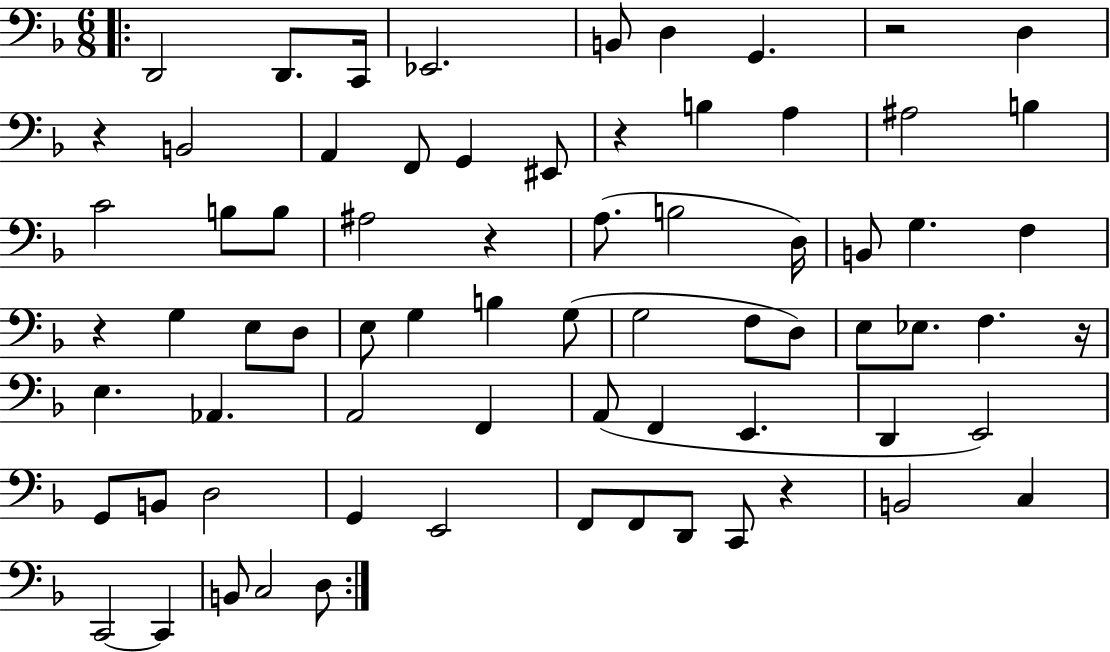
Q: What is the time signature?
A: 6/8